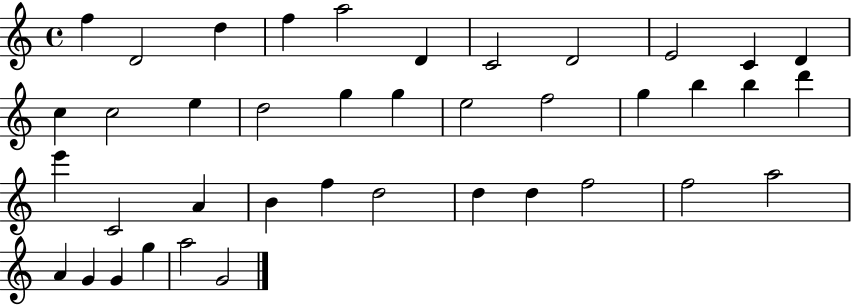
{
  \clef treble
  \time 4/4
  \defaultTimeSignature
  \key c \major
  f''4 d'2 d''4 | f''4 a''2 d'4 | c'2 d'2 | e'2 c'4 d'4 | \break c''4 c''2 e''4 | d''2 g''4 g''4 | e''2 f''2 | g''4 b''4 b''4 d'''4 | \break e'''4 c'2 a'4 | b'4 f''4 d''2 | d''4 d''4 f''2 | f''2 a''2 | \break a'4 g'4 g'4 g''4 | a''2 g'2 | \bar "|."
}